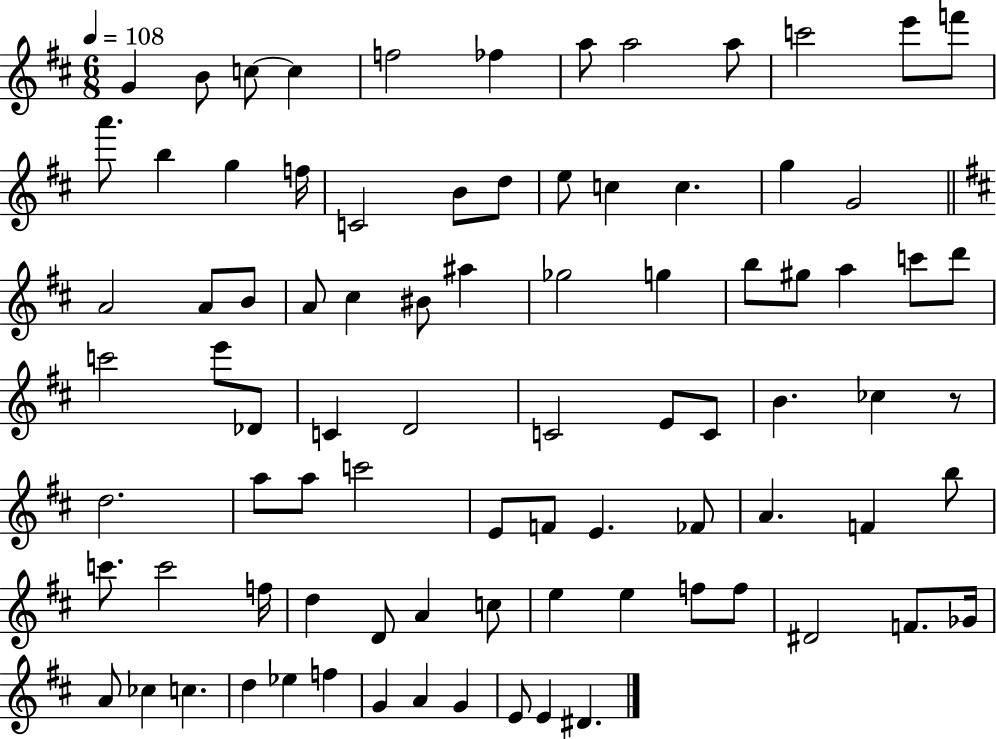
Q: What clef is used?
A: treble